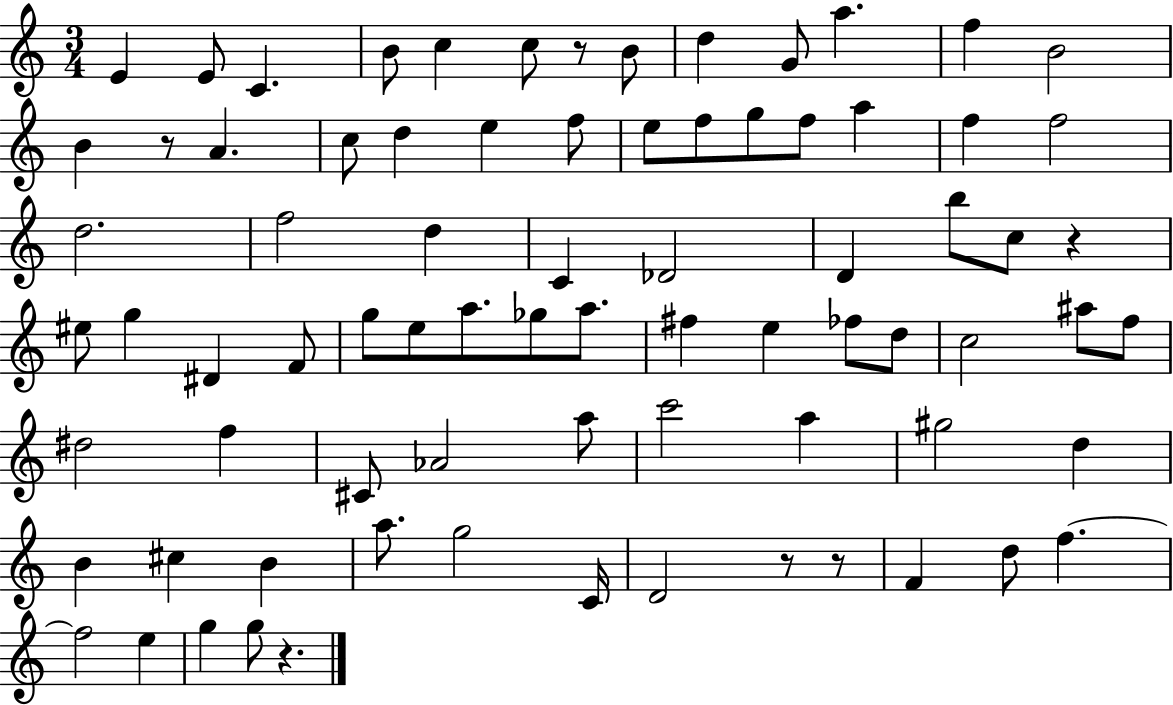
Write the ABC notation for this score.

X:1
T:
M:3/4
L:1/8
K:C
E2 E C3 | B c2 c z B | d2 G a3 | f2 B4 |
B2 z A3 | c d2 e2 f | e f g f a2 | f2 f4 |
d6 | f4 d2 | C2 _D4 | D2 b c z2 |
^e g2 ^D2 F | g e a3/2 _g a3/2 | ^f2 e2 _f d | c4 ^a f |
^d4 f2 | ^C _A4 =a | c'4 a2 | ^g4 d2 |
B2 ^c2 B2 | a3/2 g4 C/2 | D4 z z | F2 d f3- |
f4 e2 | g2 g z3 |]